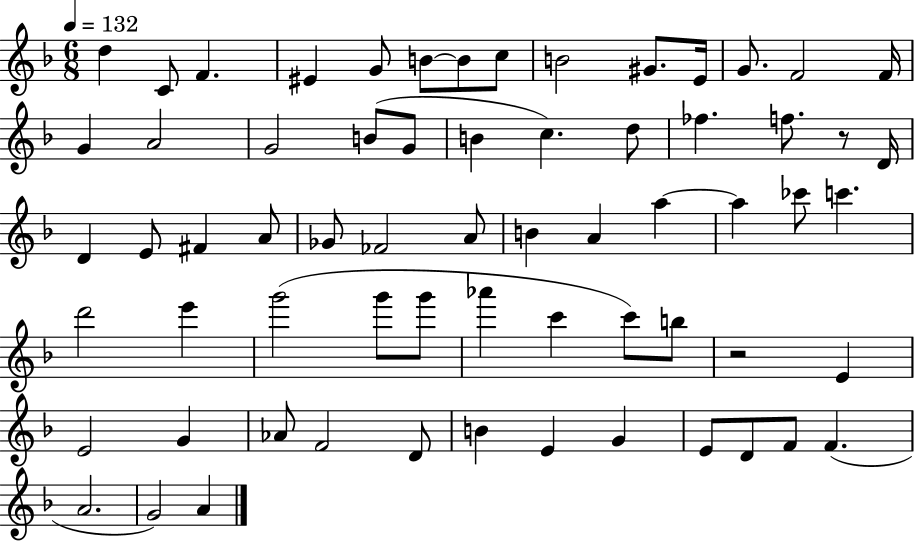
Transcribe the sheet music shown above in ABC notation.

X:1
T:
M:6/8
L:1/8
Q:1/4=132
K:F
d2 C F3 | ^E2 G =B- =B c | =B4 ^G3/2 E/2 | G3/2 F4 F/2 |
G2 A4 | G4 (=B G | =B2 c3) d | _f3 =f3/2 z D/2 |
D2 E ^F2 A | _G _F4 A | =B2 A2 a2- | a2 _c' =c'3 |
d'4 e'2 | (g'4 g' g' | _a'2 c'2 c') =b | z4 E2 |
E4 G2 | _A F4 D | =B2 E2 G2 | E D F (F3 |
A6 | G4) A2 |]